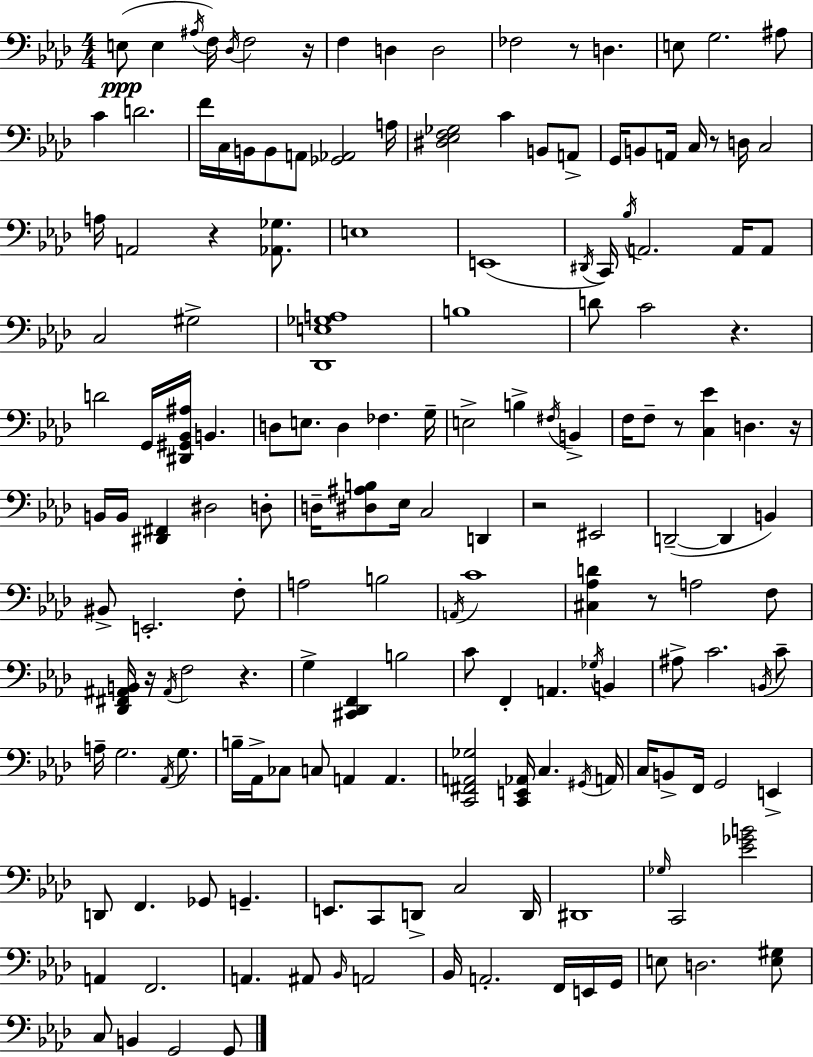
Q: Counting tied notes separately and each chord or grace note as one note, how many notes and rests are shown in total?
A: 168